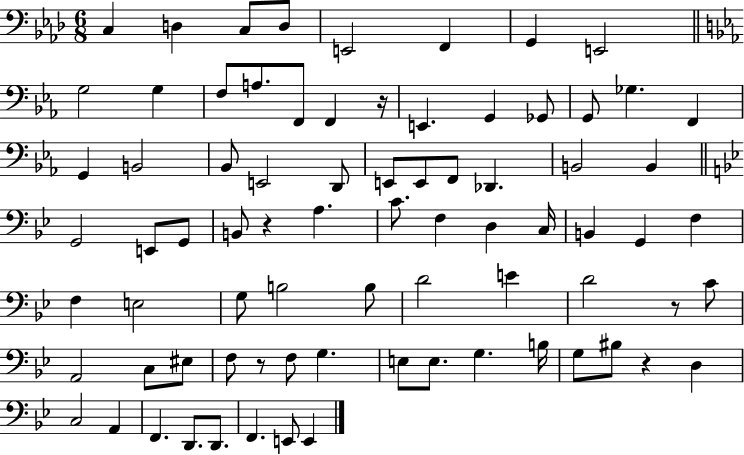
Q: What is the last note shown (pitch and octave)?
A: E2